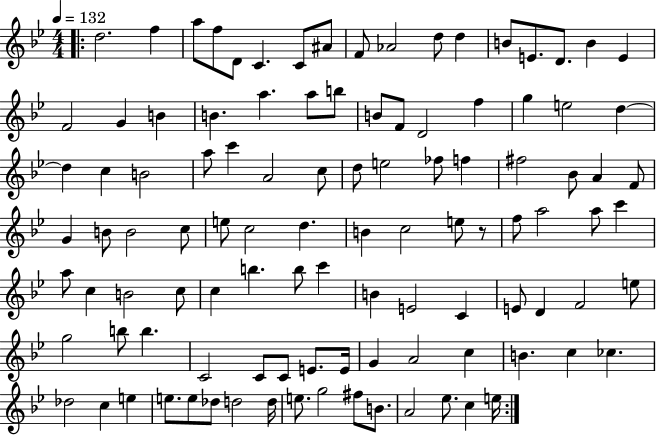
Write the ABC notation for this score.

X:1
T:
M:4/4
L:1/8
Q:1/4=132
K:Bb
|: d6 f2 | a f D C3 C ^A | F _A4 d d2 | =B =E3/2 D3/2 =B2 =E2 |
F4 G2 =B2 | =B3 a3 a =b | =B F D4 f2 | g2 =e4 d2- |
d2 c2 =B4 | a c'2 A4 c | d =e4 _f =f2 | ^f4 B A2 =F |
G2 =B =B4 c | =e c4 d3 | =B2 c4 =e z | f a4 a c'2 |
a c2 =B4 c | c2 =b3 =b c'2 | =B2 =E4 C2 | =E D2 F4 =e |
g4 =b =b3 | C4 C C =E3/2 =E/2 | G2 A4 c2 | =B3 c2 _c3 |
_d4 c2 =e2 | =e3/2 =e _d =d4 =d/2 | =e3/2 g4 ^f =B3/2 | A4 e3/2 c2 =e/2 :|